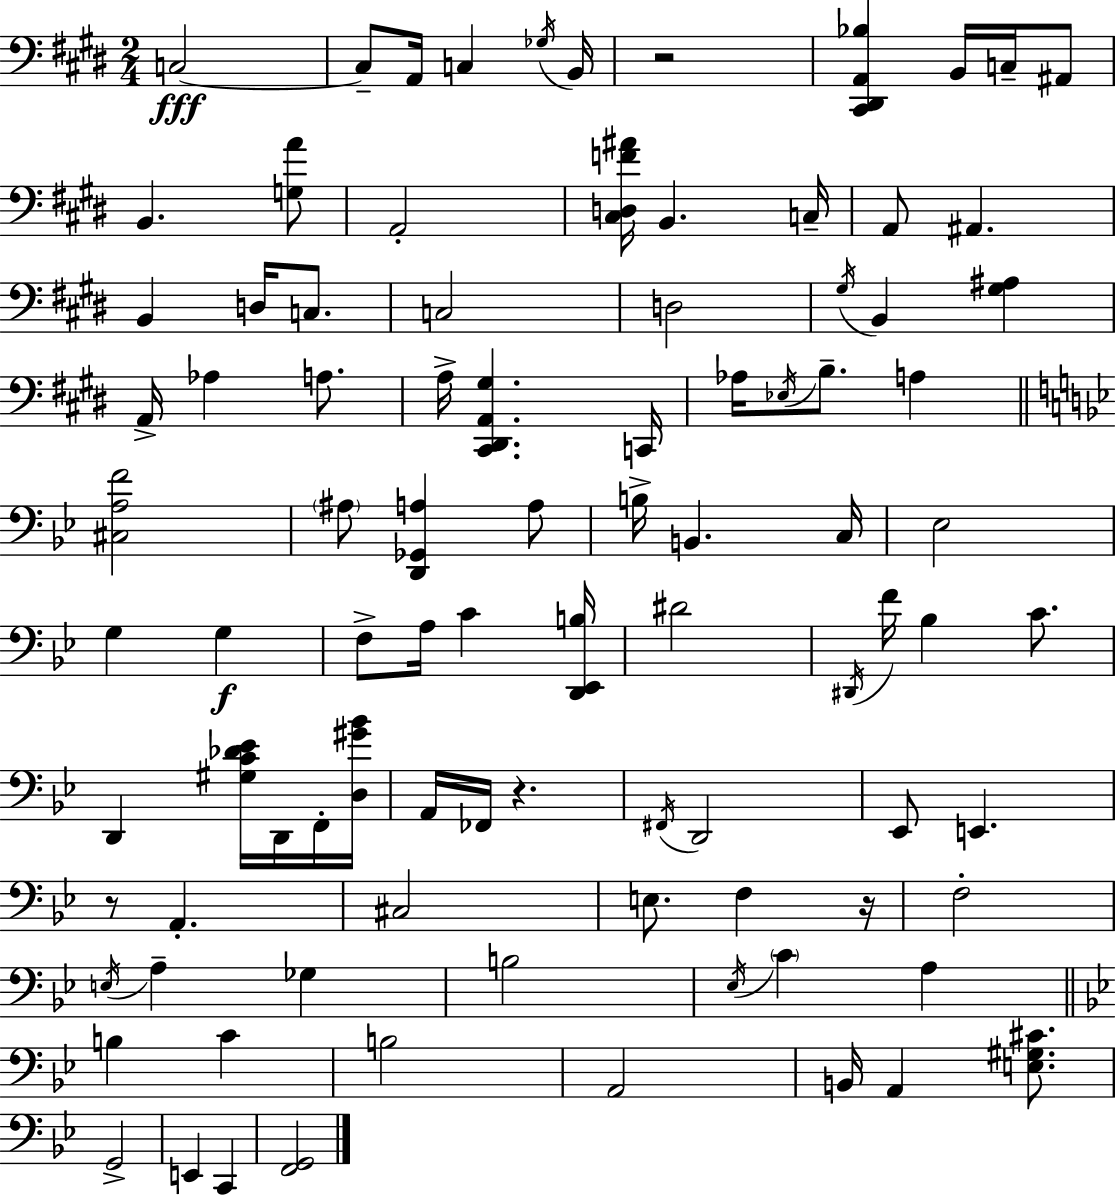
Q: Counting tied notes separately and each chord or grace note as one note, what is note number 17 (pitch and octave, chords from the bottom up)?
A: A2